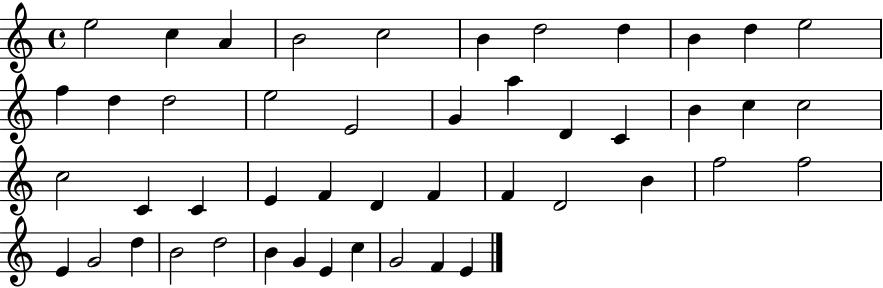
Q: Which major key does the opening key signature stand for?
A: C major